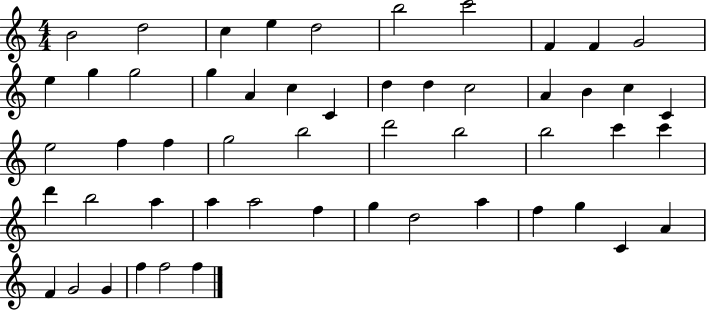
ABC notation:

X:1
T:
M:4/4
L:1/8
K:C
B4 d4 | c2 e2 d4 | b4 c'4 | F2 F2 G4 |
e2 g2 g4 | g2 A2 c2 C2 | d2 d2 c4 | A2 B2 c2 C2 |
e4 f2 f2 | g4 b4 | d'4 b4 | b4 c'2 c'2 |
d'2 b4 a2 | a2 a4 f2 | g2 d4 a2 | f2 g2 C2 A2 |
F2 G4 G2 | f2 f4 f2 |]